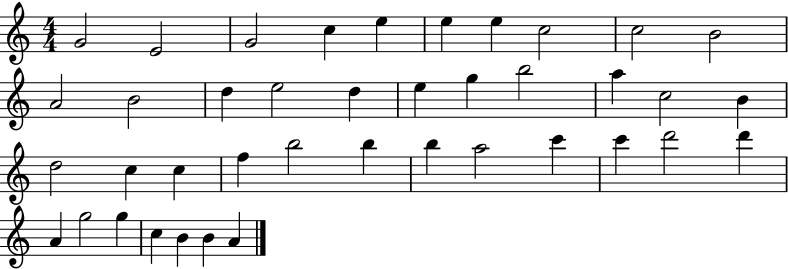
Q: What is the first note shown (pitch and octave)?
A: G4